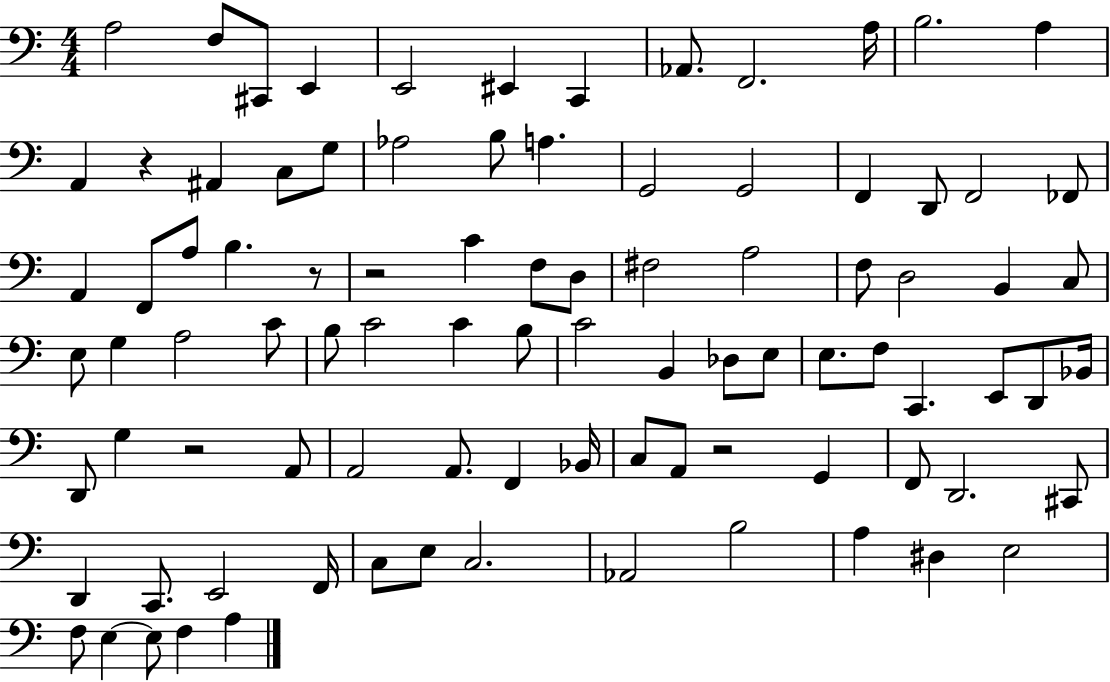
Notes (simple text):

A3/h F3/e C#2/e E2/q E2/h E#2/q C2/q Ab2/e. F2/h. A3/s B3/h. A3/q A2/q R/q A#2/q C3/e G3/e Ab3/h B3/e A3/q. G2/h G2/h F2/q D2/e F2/h Fb2/e A2/q F2/e A3/e B3/q. R/e R/h C4/q F3/e D3/e F#3/h A3/h F3/e D3/h B2/q C3/e E3/e G3/q A3/h C4/e B3/e C4/h C4/q B3/e C4/h B2/q Db3/e E3/e E3/e. F3/e C2/q. E2/e D2/e Bb2/s D2/e G3/q R/h A2/e A2/h A2/e. F2/q Bb2/s C3/e A2/e R/h G2/q F2/e D2/h. C#2/e D2/q C2/e. E2/h F2/s C3/e E3/e C3/h. Ab2/h B3/h A3/q D#3/q E3/h F3/e E3/q E3/e F3/q A3/q